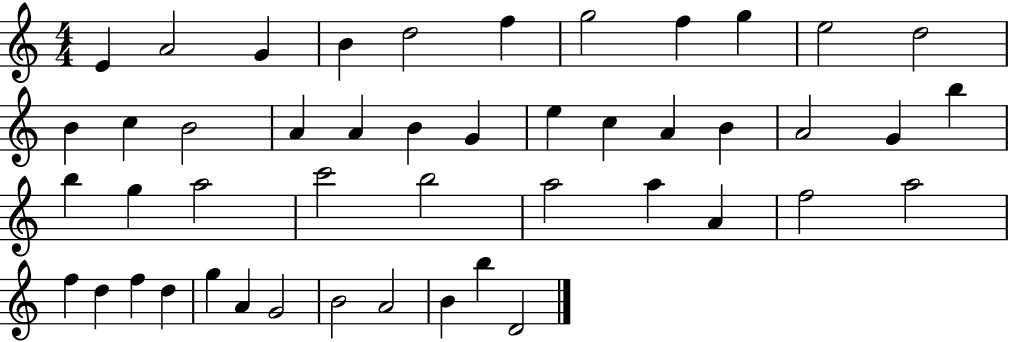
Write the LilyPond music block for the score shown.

{
  \clef treble
  \numericTimeSignature
  \time 4/4
  \key c \major
  e'4 a'2 g'4 | b'4 d''2 f''4 | g''2 f''4 g''4 | e''2 d''2 | \break b'4 c''4 b'2 | a'4 a'4 b'4 g'4 | e''4 c''4 a'4 b'4 | a'2 g'4 b''4 | \break b''4 g''4 a''2 | c'''2 b''2 | a''2 a''4 a'4 | f''2 a''2 | \break f''4 d''4 f''4 d''4 | g''4 a'4 g'2 | b'2 a'2 | b'4 b''4 d'2 | \break \bar "|."
}